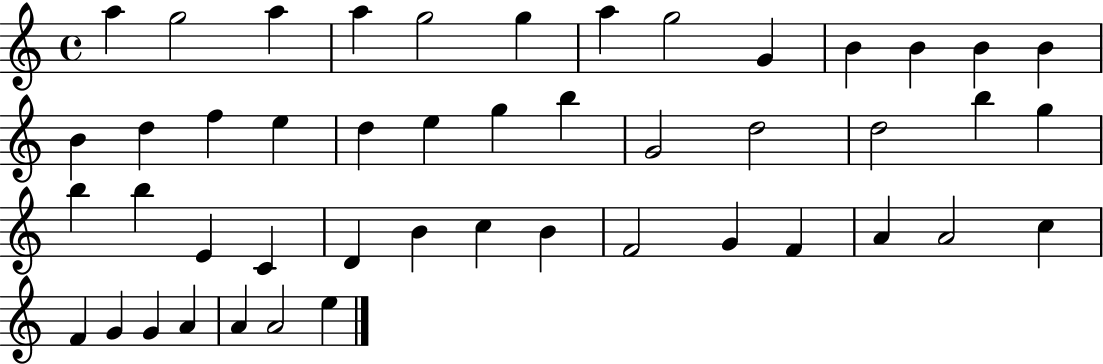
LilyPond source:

{
  \clef treble
  \time 4/4
  \defaultTimeSignature
  \key c \major
  a''4 g''2 a''4 | a''4 g''2 g''4 | a''4 g''2 g'4 | b'4 b'4 b'4 b'4 | \break b'4 d''4 f''4 e''4 | d''4 e''4 g''4 b''4 | g'2 d''2 | d''2 b''4 g''4 | \break b''4 b''4 e'4 c'4 | d'4 b'4 c''4 b'4 | f'2 g'4 f'4 | a'4 a'2 c''4 | \break f'4 g'4 g'4 a'4 | a'4 a'2 e''4 | \bar "|."
}